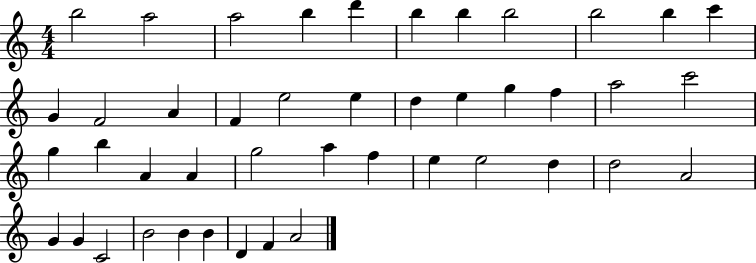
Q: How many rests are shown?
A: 0